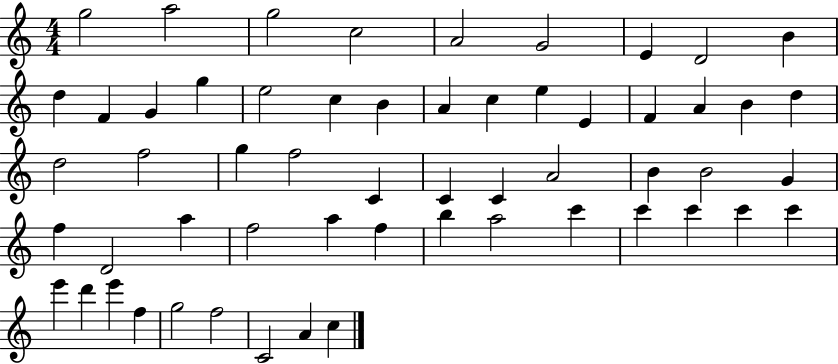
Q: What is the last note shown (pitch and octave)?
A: C5